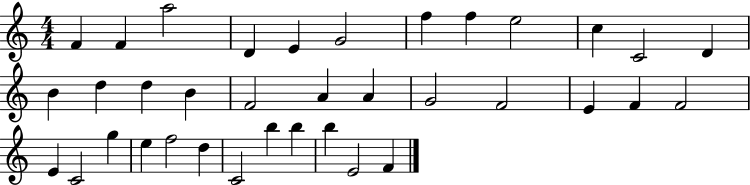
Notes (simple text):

F4/q F4/q A5/h D4/q E4/q G4/h F5/q F5/q E5/h C5/q C4/h D4/q B4/q D5/q D5/q B4/q F4/h A4/q A4/q G4/h F4/h E4/q F4/q F4/h E4/q C4/h G5/q E5/q F5/h D5/q C4/h B5/q B5/q B5/q E4/h F4/q